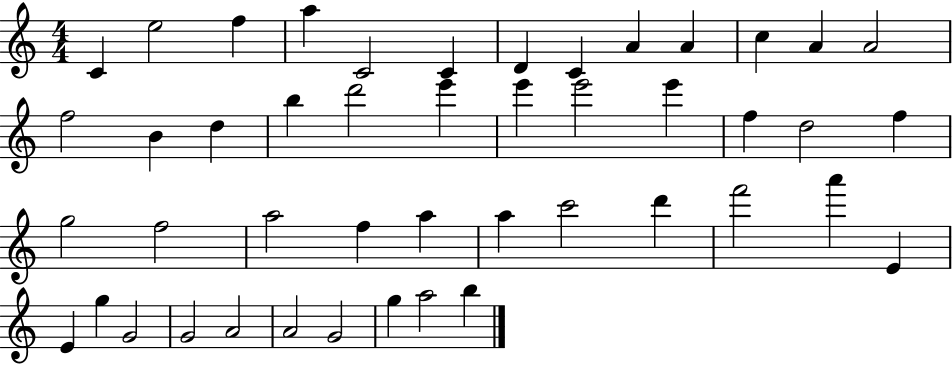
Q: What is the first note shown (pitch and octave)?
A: C4